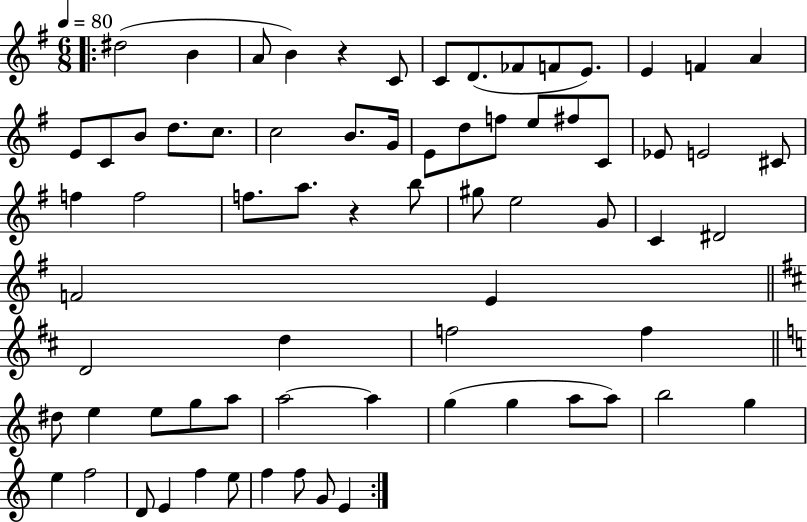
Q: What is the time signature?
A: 6/8